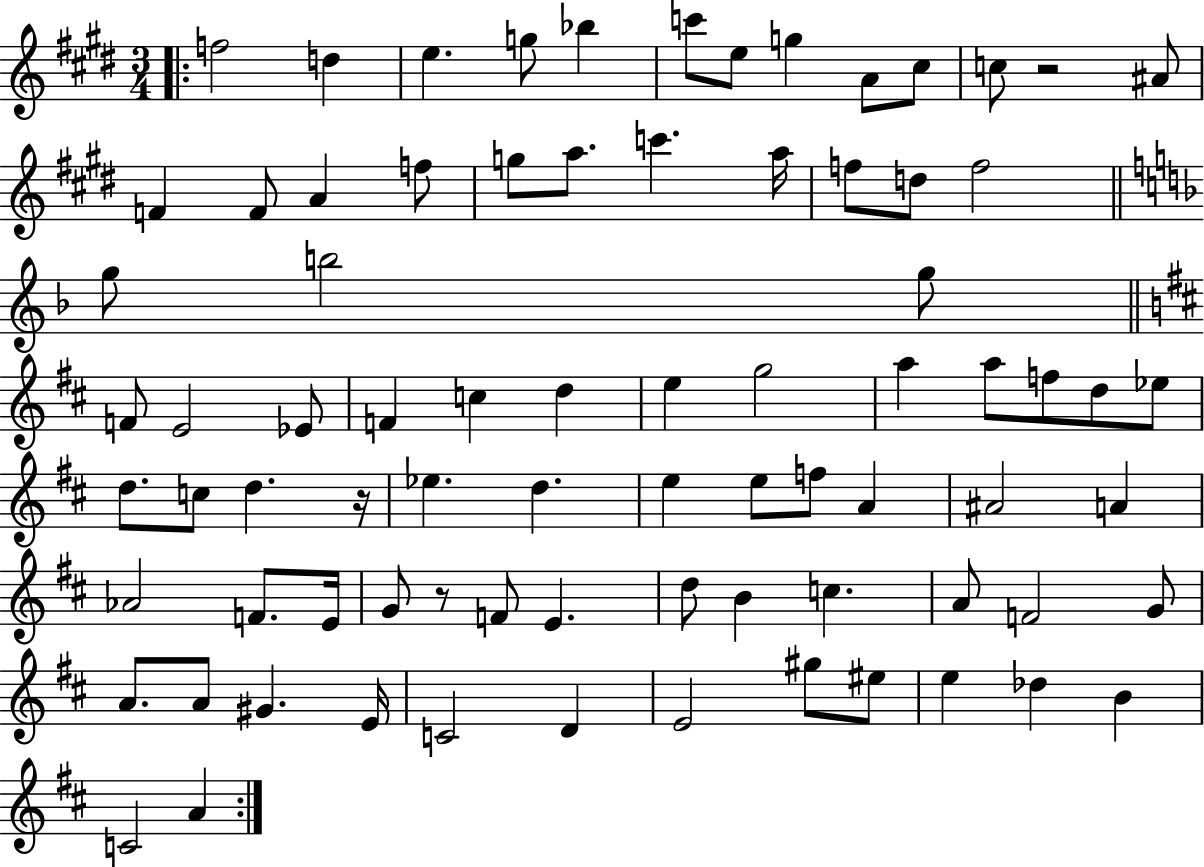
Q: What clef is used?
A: treble